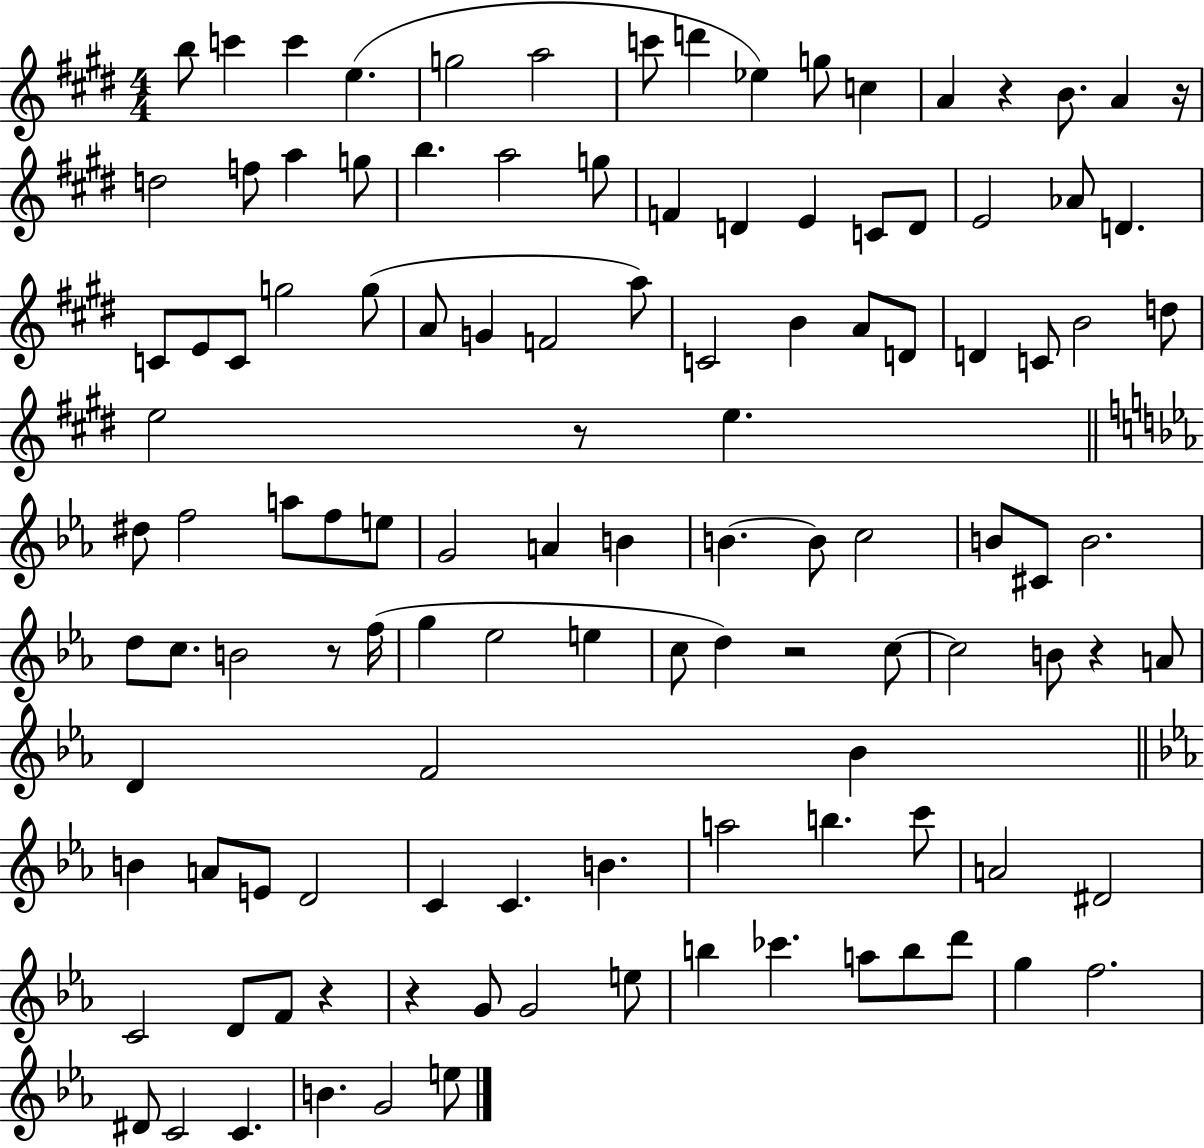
{
  \clef treble
  \numericTimeSignature
  \time 4/4
  \key e \major
  b''8 c'''4 c'''4 e''4.( | g''2 a''2 | c'''8 d'''4 ees''4) g''8 c''4 | a'4 r4 b'8. a'4 r16 | \break d''2 f''8 a''4 g''8 | b''4. a''2 g''8 | f'4 d'4 e'4 c'8 d'8 | e'2 aes'8 d'4. | \break c'8 e'8 c'8 g''2 g''8( | a'8 g'4 f'2 a''8) | c'2 b'4 a'8 d'8 | d'4 c'8 b'2 d''8 | \break e''2 r8 e''4. | \bar "||" \break \key ees \major dis''8 f''2 a''8 f''8 e''8 | g'2 a'4 b'4 | b'4.~ b'8 c''2 | b'8 cis'8 b'2. | \break d''8 c''8. b'2 r8 f''16( | g''4 ees''2 e''4 | c''8 d''4) r2 c''8~ | c''2 b'8 r4 a'8 | \break d'4 f'2 bes'4 | \bar "||" \break \key ees \major b'4 a'8 e'8 d'2 | c'4 c'4. b'4. | a''2 b''4. c'''8 | a'2 dis'2 | \break c'2 d'8 f'8 r4 | r4 g'8 g'2 e''8 | b''4 ces'''4. a''8 b''8 d'''8 | g''4 f''2. | \break dis'8 c'2 c'4. | b'4. g'2 e''8 | \bar "|."
}